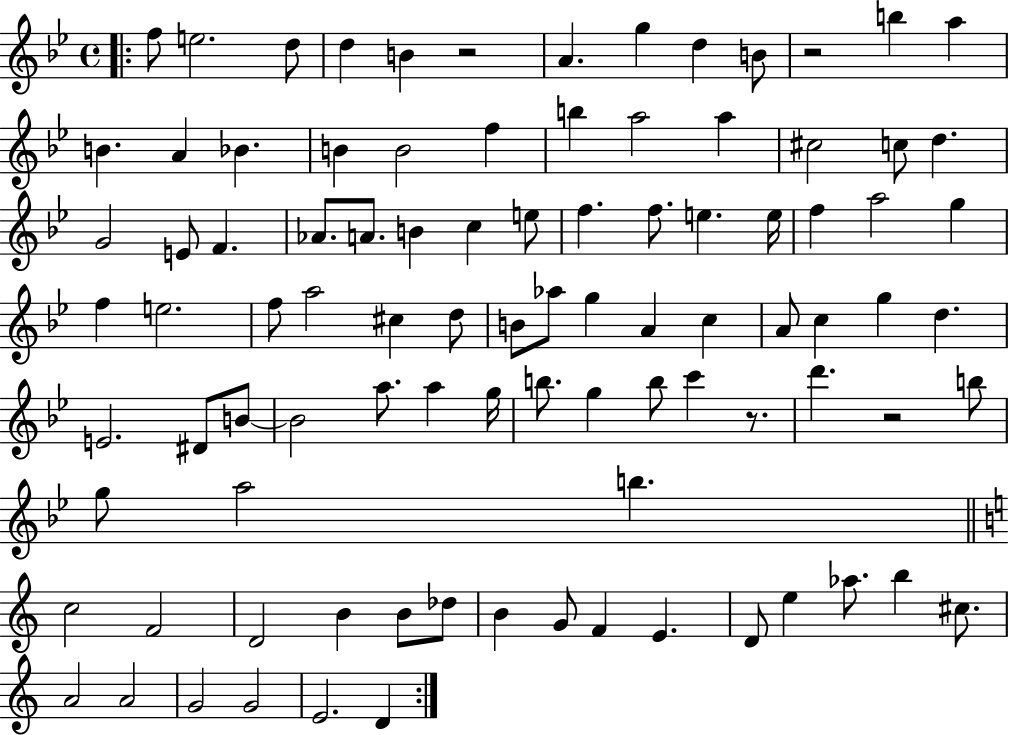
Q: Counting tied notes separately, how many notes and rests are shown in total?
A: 94